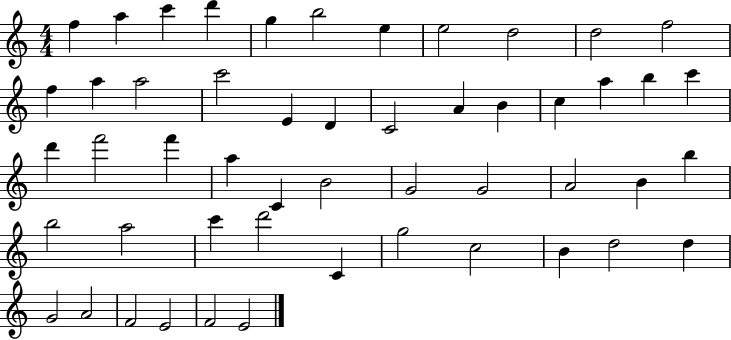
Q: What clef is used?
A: treble